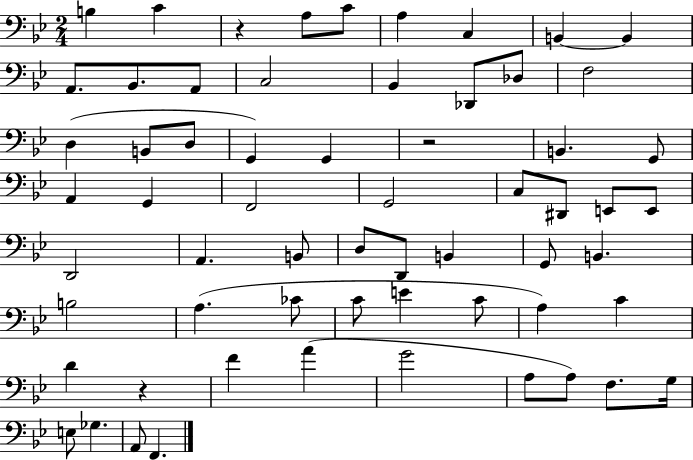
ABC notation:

X:1
T:
M:2/4
L:1/8
K:Bb clef=bass
=B,2 C2 | z2 A, C | A,2 C,2 | =B,,2- =B,,2 |
A,,3/2 B,,3/2 A,, | C,4 | B,,2 _D,, _D, | F,4 |
(D,2 =B,, D, | G,,2) G,,2 | z4 | =B,,3 G,, |
A,,2 G,,2 | F,,4 | G,,4 | C, ^D,, =E,, =E,, |
D,,4 | A,,3 =B,, | D, D,, =B,,2 | G,, =B,,3 |
=B,4 | (A,3 _C | C =E2 C | A,2) C2 |
D2 z2 | F2 (A2 | G4 | A, A,) F,3/2 G,/2 |
=E, _G,3 | A,, F,,3 |]